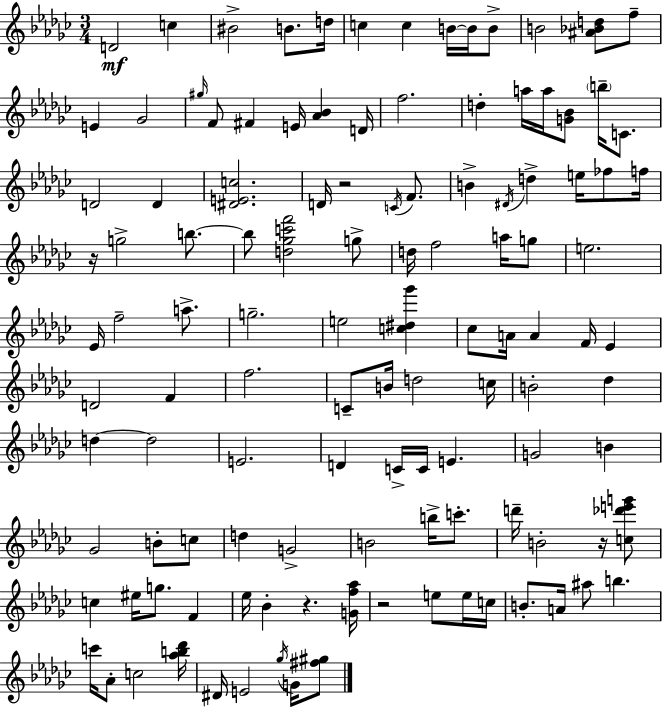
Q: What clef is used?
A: treble